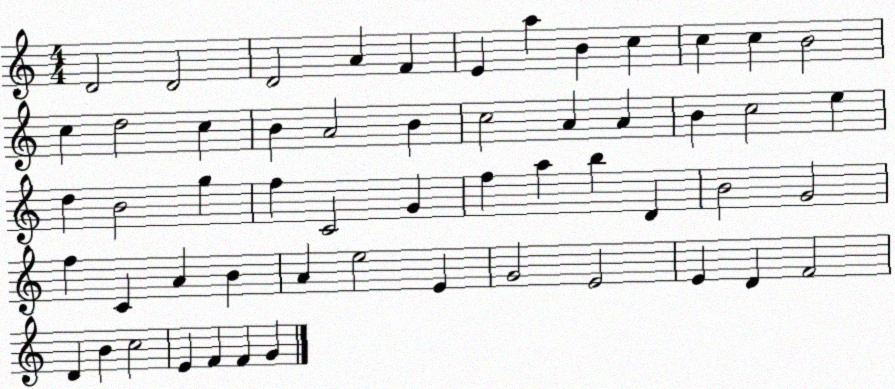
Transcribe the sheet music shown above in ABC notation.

X:1
T:
M:4/4
L:1/8
K:C
D4 D4 | D4 A2 F2 | E2 a2 B2 c2 | c2 c2 B4 |
c2 d4 c2 | B2 A4 B2 | c4 A2 A2 | B2 c4 e2 |
d2 B4 g2 | f2 C4 G2 | f2 a2 b2 D2 | B4 G4 |
f2 C2 A2 B2 | A2 e4 E2 | G4 E4 | E2 D2 F4 |
D2 B2 c4 | E2 F2 F2 G2 |]